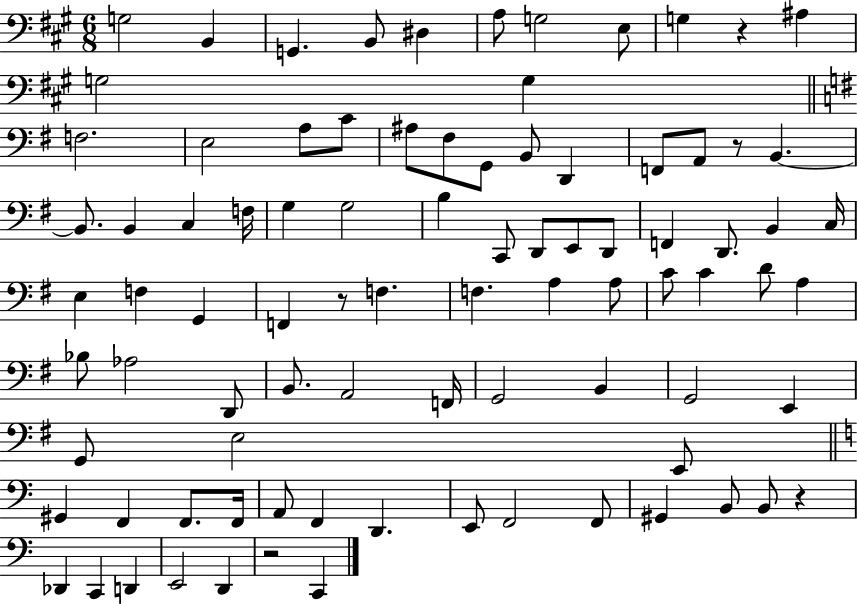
G3/h B2/q G2/q. B2/e D#3/q A3/e G3/h E3/e G3/q R/q A#3/q G3/h G3/q F3/h. E3/h A3/e C4/e A#3/e F#3/e G2/e B2/e D2/q F2/e A2/e R/e B2/q. B2/e. B2/q C3/q F3/s G3/q G3/h B3/q C2/e D2/e E2/e D2/e F2/q D2/e. B2/q C3/s E3/q F3/q G2/q F2/q R/e F3/q. F3/q. A3/q A3/e C4/e C4/q D4/e A3/q Bb3/e Ab3/h D2/e B2/e. A2/h F2/s G2/h B2/q G2/h E2/q G2/e E3/h E2/e G#2/q F2/q F2/e. F2/s A2/e F2/q D2/q. E2/e F2/h F2/e G#2/q B2/e B2/e R/q Db2/q C2/q D2/q E2/h D2/q R/h C2/q